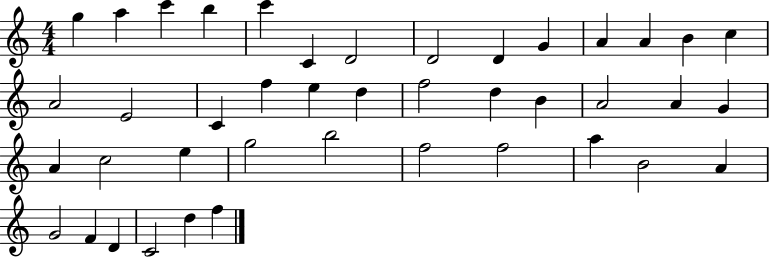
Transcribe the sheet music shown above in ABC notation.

X:1
T:
M:4/4
L:1/8
K:C
g2 a2 c'2 b2 | c'2 C2 D4 | D4 D2 G2 | A2 A2 B2 c2 |
A4 E4 | C2 f2 e2 d2 | f4 d2 B2 | A4 A2 G2 |
A2 c4 e2 | g4 b4 | f4 f4 | a2 B4 A2 |
G4 F2 D2 | C4 d2 f2 |]